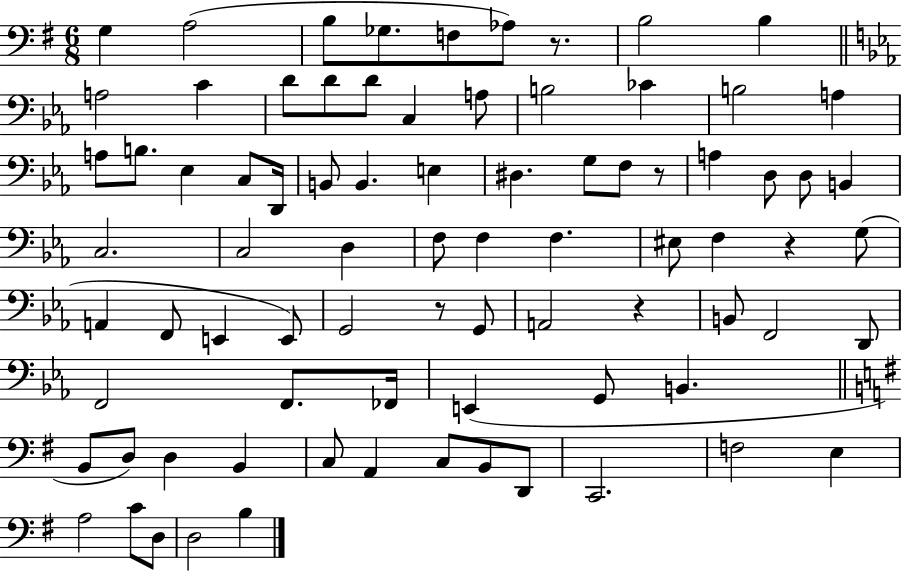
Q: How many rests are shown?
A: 5